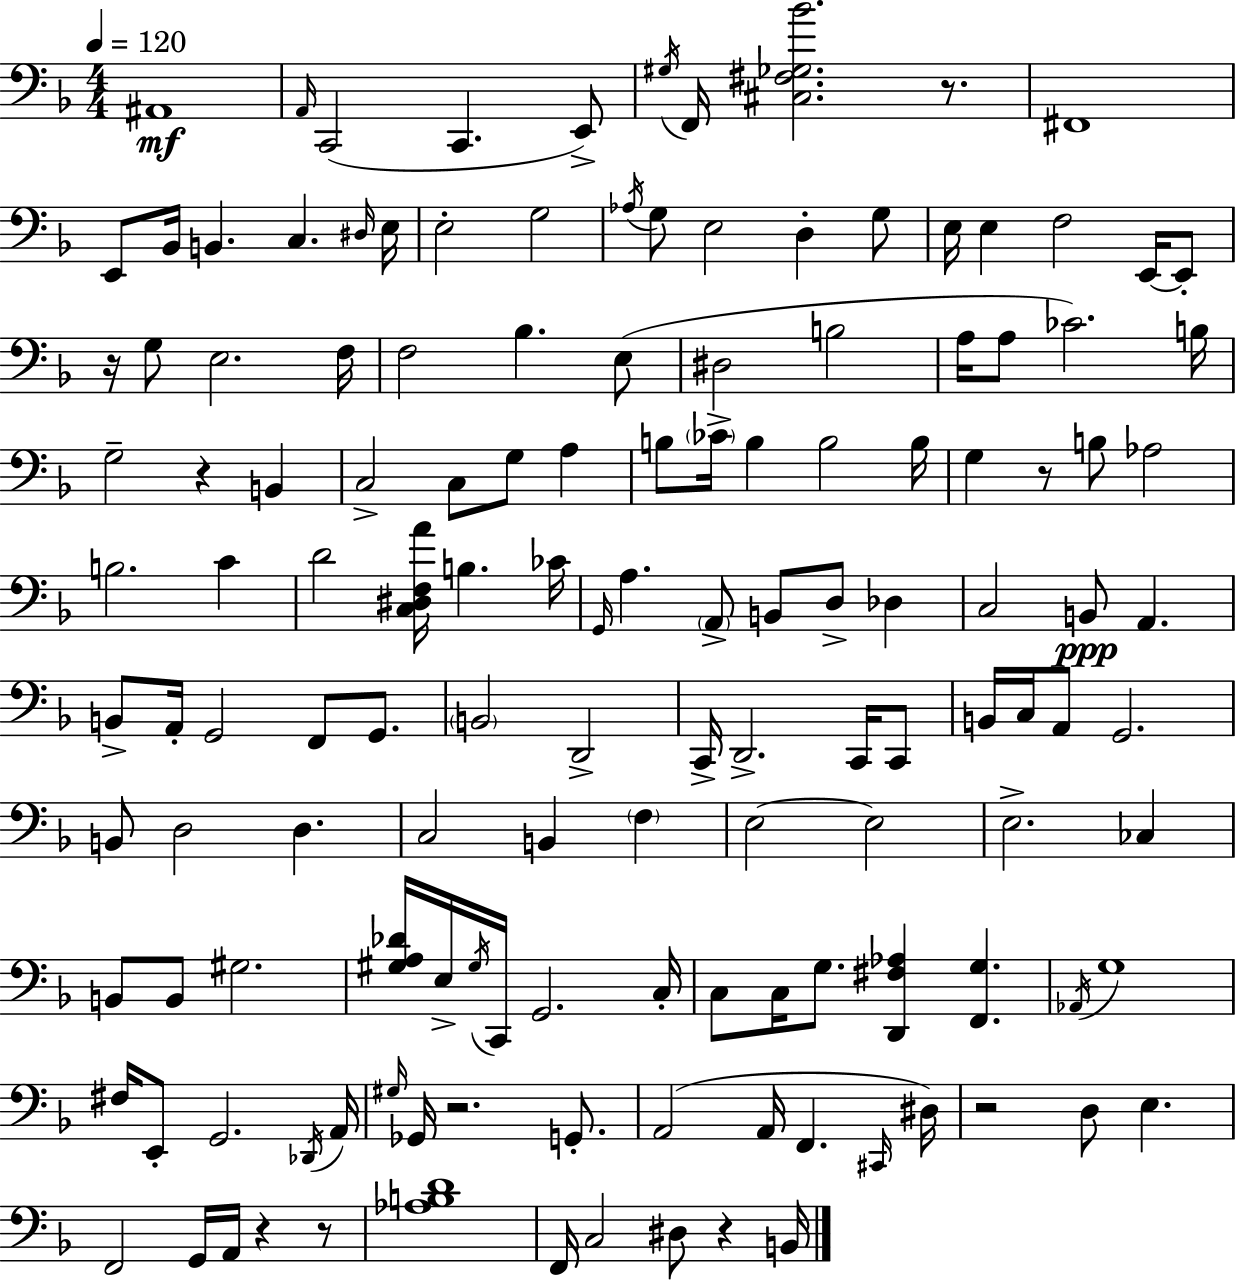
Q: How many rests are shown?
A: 9